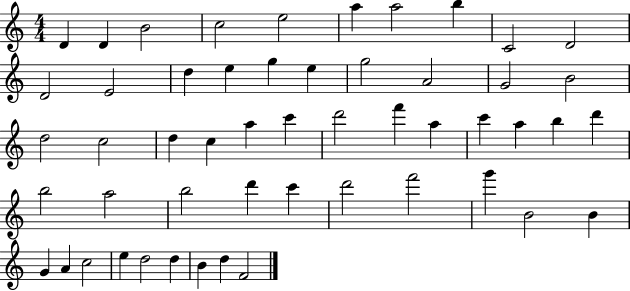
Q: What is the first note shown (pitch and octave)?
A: D4